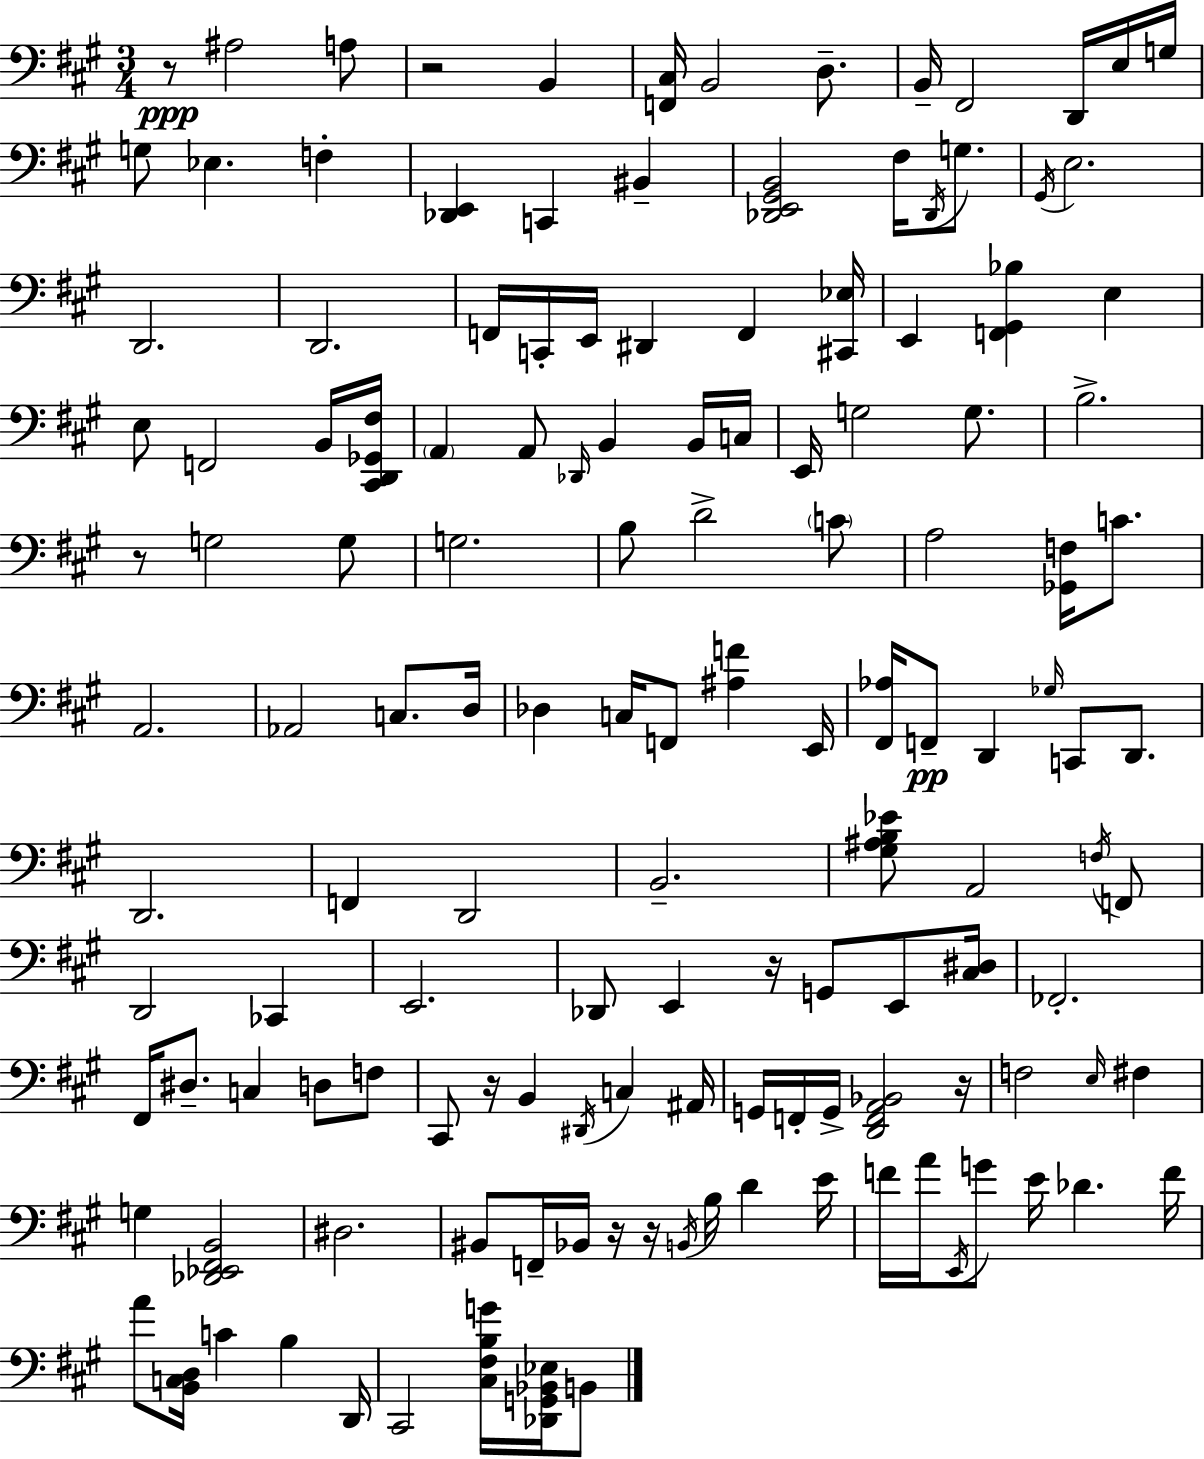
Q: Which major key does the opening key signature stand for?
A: A major